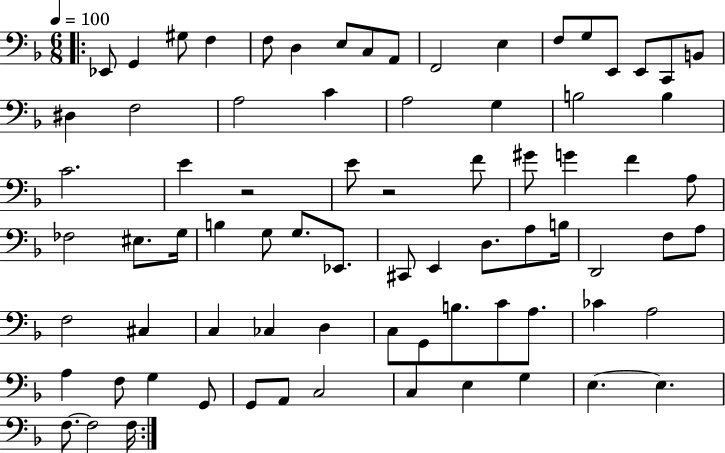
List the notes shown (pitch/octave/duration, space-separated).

Eb2/e G2/q G#3/e F3/q F3/e D3/q E3/e C3/e A2/e F2/h E3/q F3/e G3/e E2/e E2/e C2/e B2/e D#3/q F3/h A3/h C4/q A3/h G3/q B3/h B3/q C4/h. E4/q R/h E4/e R/h F4/e G#4/e G4/q F4/q A3/e Fb3/h E#3/e. G3/s B3/q G3/e G3/e. Eb2/e. C#2/e E2/q D3/e. A3/e B3/s D2/h F3/e A3/e F3/h C#3/q C3/q Cb3/q D3/q C3/e G2/e B3/e. C4/e A3/e. Cb4/q A3/h A3/q F3/e G3/q G2/e G2/e A2/e C3/h C3/q E3/q G3/q E3/q. E3/q. F3/e. F3/h F3/s